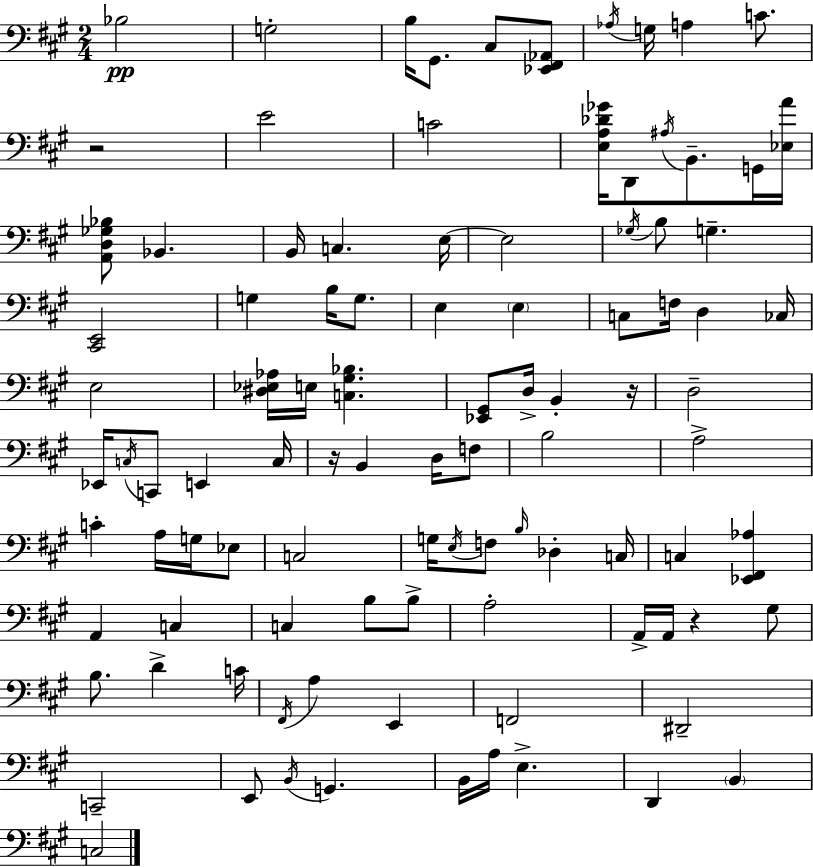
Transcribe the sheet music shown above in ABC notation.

X:1
T:
M:2/4
L:1/8
K:A clef=bass
!pp!_B,4 | .=G,4 | B,/2 G,,3/2 C, [_E,,F,,_A,,] | {/_A,/2} =G,/2 =A,2 =C3/2 |
z4 | E4 | =C4 | [E,A,_D_G]/2 =D,, {/^A,/2} !tenuto!B,,3/2 =G,,/2 [_E,=A]/2 |
[A,,D,_G,_B,] _B,,3 | B,,/2 =C,3 E,/2- | E,4 | {/_G,/2} B, !tenuto!=G,3 |
[C,,E,,]4 | =G,2 B,/2 =G,3/2 | E,2 E,2 | =C, =F,/2 D,2 _C,/2 |
E,4 | [^D,_E,_A,]/2 =E,/2 [=C,G,_B,]3 | [_E,,G,,] !accent!D,/2 .B,,2 z/2 | !tenuto!D,4 |
_E,,/2 {/=C,/2} =C,, =E,,2 =C,/2 | z/2 B,,2 D,/2 =F, | B,4 | !accent!A,4 |
.=C2 A,/2 =G,/2 _E, | =C,4 | =G,/2 {/E,/2} =F, {B,/2} ._D,2 =C,/2 | =C,2 [_E,,F,,_A,]2 |
A,,2 =C,2 | =C,2 B, !accent!B, | .A,4 | !accent!A,,/2 A,,/2 z2 G, |
B,3/2 !accent!D2 =C/2 | {/F,,/2} A,2 E,,2 | =F,,4 | !tenuto!^D,,4 |
!tenuto!=C,,4 | E,, {/B,,/2} =G,,3 | B,,/2 A,/2 !accent!E,3 | D,,2 B,,2 |
=C,4 |]